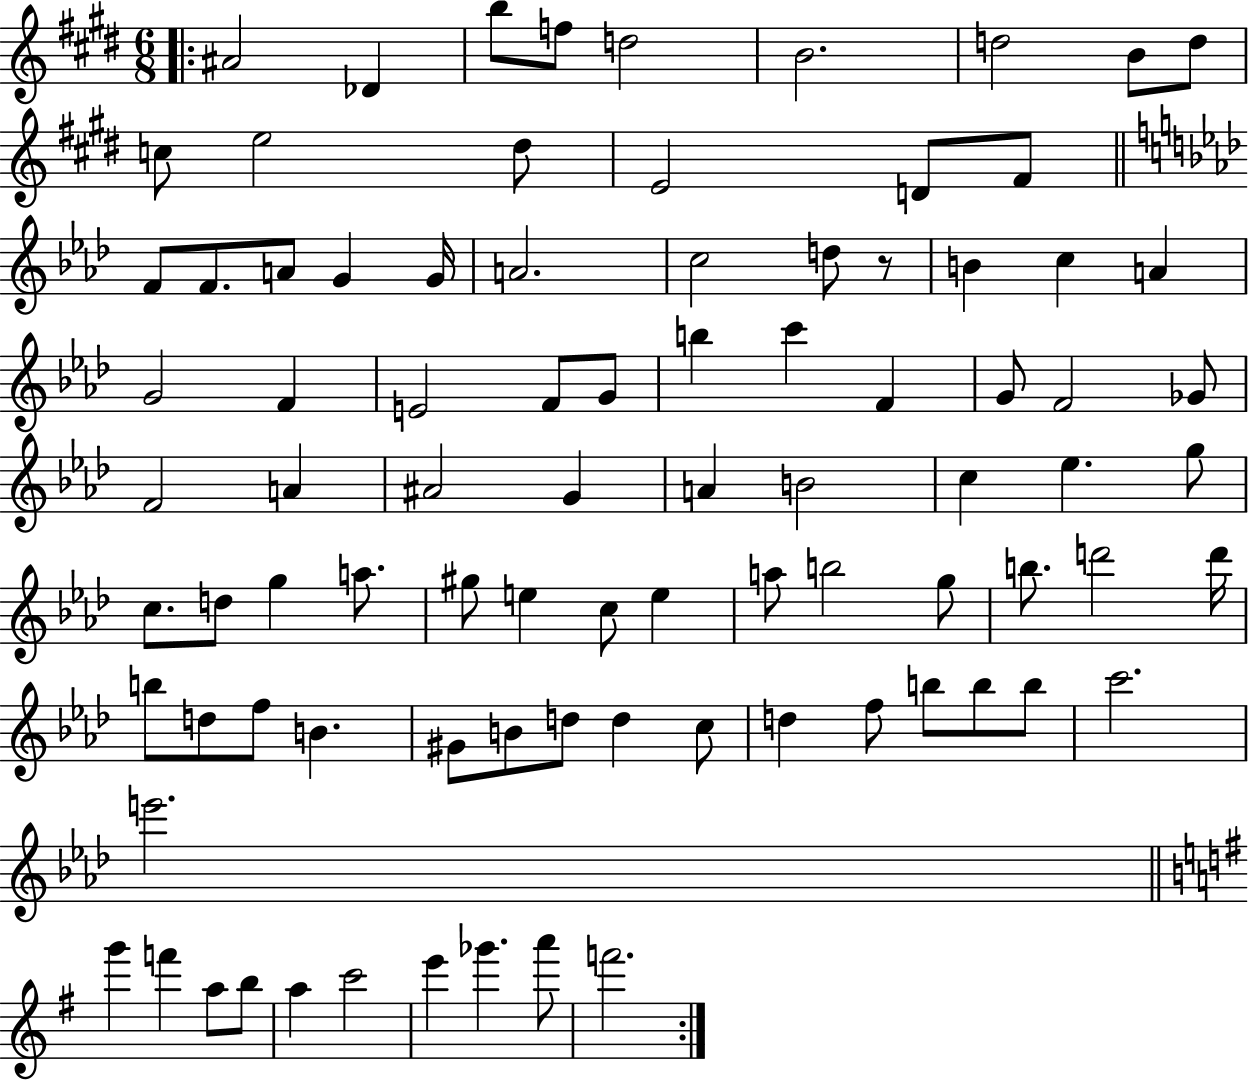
A#4/h Db4/q B5/e F5/e D5/h B4/h. D5/h B4/e D5/e C5/e E5/h D#5/e E4/h D4/e F#4/e F4/e F4/e. A4/e G4/q G4/s A4/h. C5/h D5/e R/e B4/q C5/q A4/q G4/h F4/q E4/h F4/e G4/e B5/q C6/q F4/q G4/e F4/h Gb4/e F4/h A4/q A#4/h G4/q A4/q B4/h C5/q Eb5/q. G5/e C5/e. D5/e G5/q A5/e. G#5/e E5/q C5/e E5/q A5/e B5/h G5/e B5/e. D6/h D6/s B5/e D5/e F5/e B4/q. G#4/e B4/e D5/e D5/q C5/e D5/q F5/e B5/e B5/e B5/e C6/h. E6/h. G6/q F6/q A5/e B5/e A5/q C6/h E6/q Gb6/q. A6/e F6/h.